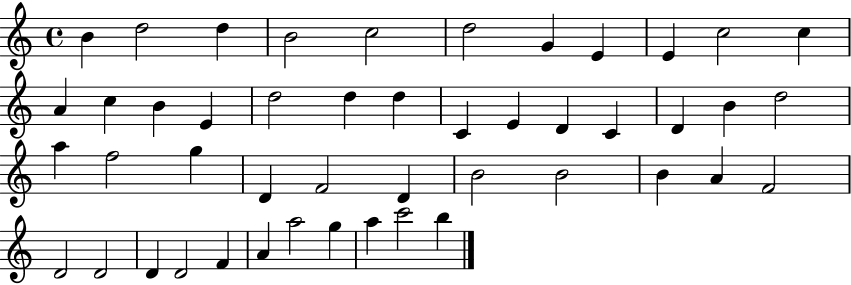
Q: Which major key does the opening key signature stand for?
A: C major